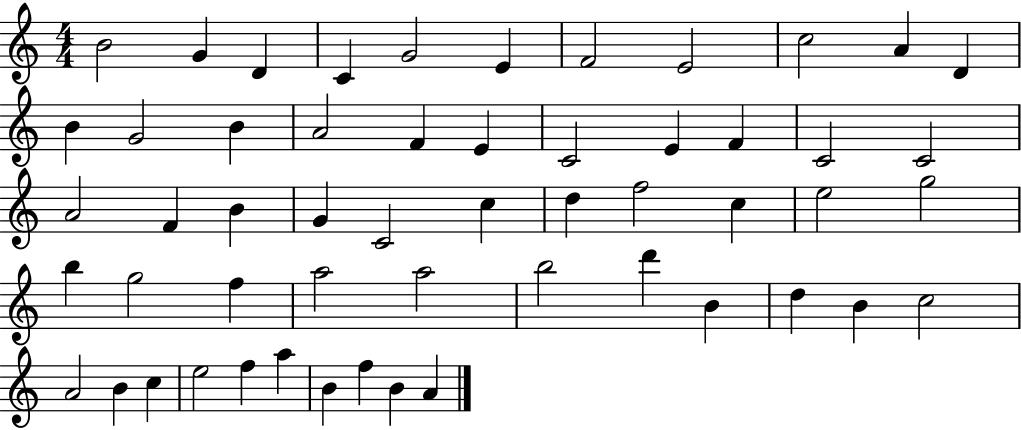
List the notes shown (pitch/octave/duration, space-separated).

B4/h G4/q D4/q C4/q G4/h E4/q F4/h E4/h C5/h A4/q D4/q B4/q G4/h B4/q A4/h F4/q E4/q C4/h E4/q F4/q C4/h C4/h A4/h F4/q B4/q G4/q C4/h C5/q D5/q F5/h C5/q E5/h G5/h B5/q G5/h F5/q A5/h A5/h B5/h D6/q B4/q D5/q B4/q C5/h A4/h B4/q C5/q E5/h F5/q A5/q B4/q F5/q B4/q A4/q